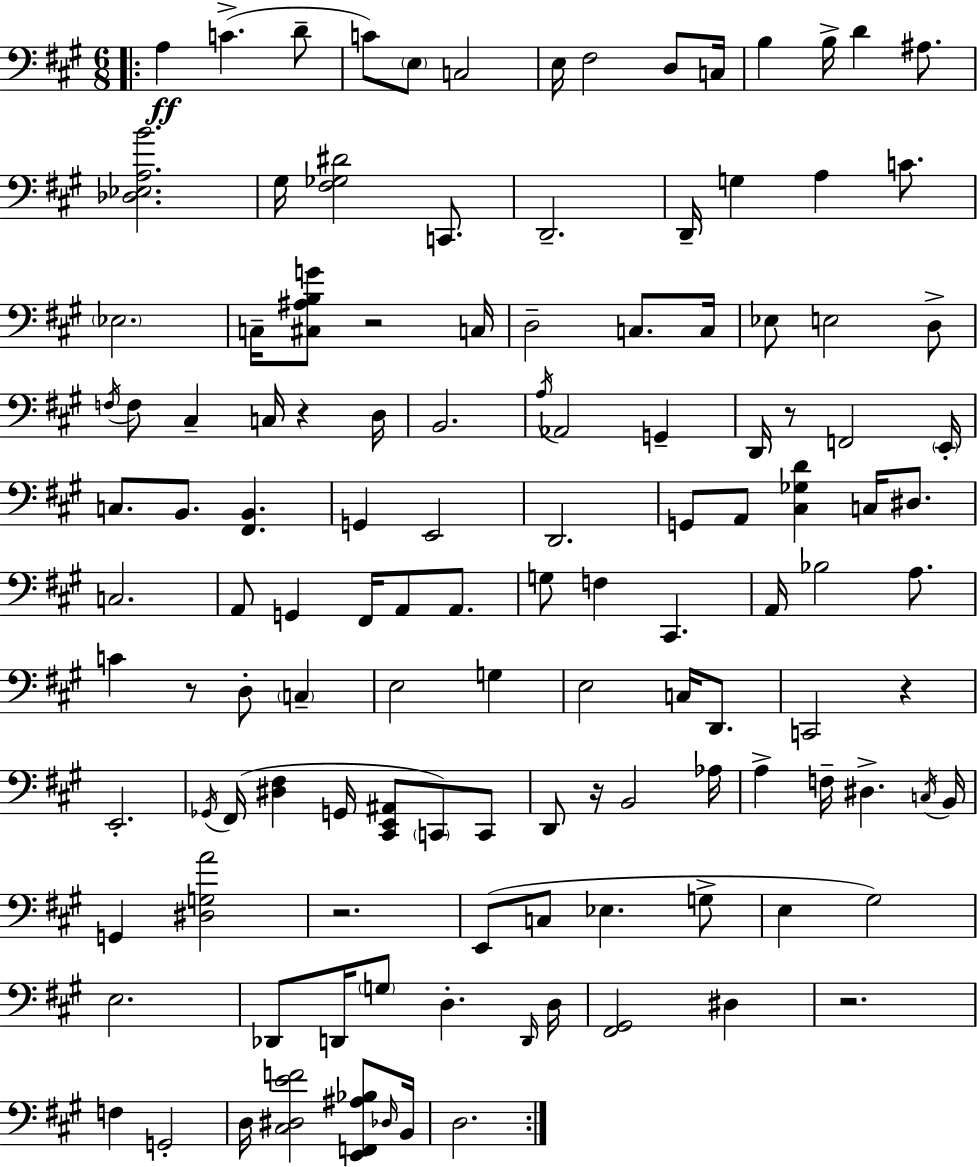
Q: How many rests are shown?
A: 8